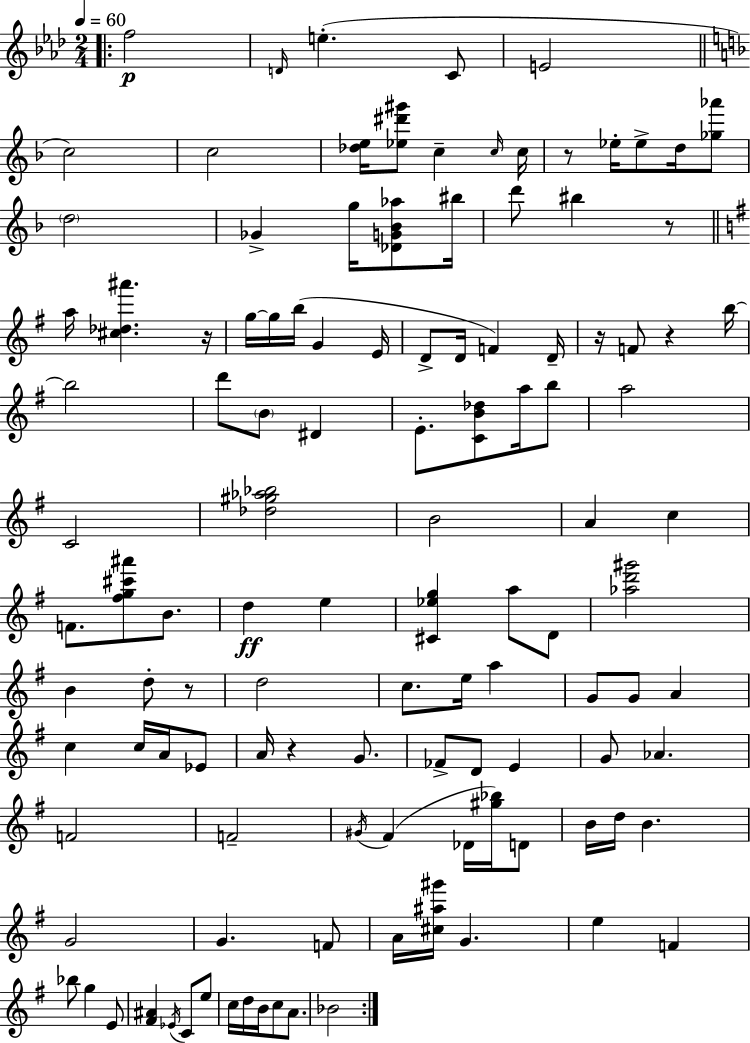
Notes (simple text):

F5/h {D4/s} E5/q. C4/e E4/h C5/h C5/h [Db5,E5]/s [Eb5,D#6,G#6]/e C5/q {C5/s} C5/s R/e Eb5/s Eb5/e D5/s [Gb5,Ab6]/e D5/h Gb4/q G5/s [Db4,G4,Bb4,Ab5]/e B#5/s D6/e B#5/q R/e A5/s [C#5,Db5,A#6]/q. R/s G5/s G5/s B5/s G4/q E4/s D4/e D4/s F4/q D4/s R/s F4/e R/q B5/s B5/h D6/e B4/e D#4/q E4/e. [C4,B4,Db5]/e A5/s B5/e A5/h C4/h [Db5,G#5,Ab5,Bb5]/h B4/h A4/q C5/q F4/e. [F#5,G5,C#6,A#6]/e B4/e. D5/q E5/q [C#4,Eb5,G5]/q A5/e D4/e [Ab5,D6,G#6]/h B4/q D5/e R/e D5/h C5/e. E5/s A5/q G4/e G4/e A4/q C5/q C5/s A4/s Eb4/e A4/s R/q G4/e. Fb4/e D4/e E4/q G4/e Ab4/q. F4/h F4/h {G#4/s} F#4/q Db4/s [G#5,Bb5]/s D4/e B4/s D5/s B4/q. G4/h G4/q. F4/e A4/s [C#5,A#5,G#6]/s G4/q. E5/q F4/q Bb5/e G5/q E4/e [F#4,A#4]/q {Eb4/s} C4/e E5/e C5/s D5/s B4/s C5/e A4/e. Bb4/h